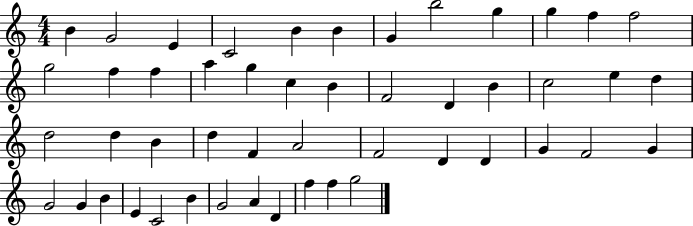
{
  \clef treble
  \numericTimeSignature
  \time 4/4
  \key c \major
  b'4 g'2 e'4 | c'2 b'4 b'4 | g'4 b''2 g''4 | g''4 f''4 f''2 | \break g''2 f''4 f''4 | a''4 g''4 c''4 b'4 | f'2 d'4 b'4 | c''2 e''4 d''4 | \break d''2 d''4 b'4 | d''4 f'4 a'2 | f'2 d'4 d'4 | g'4 f'2 g'4 | \break g'2 g'4 b'4 | e'4 c'2 b'4 | g'2 a'4 d'4 | f''4 f''4 g''2 | \break \bar "|."
}